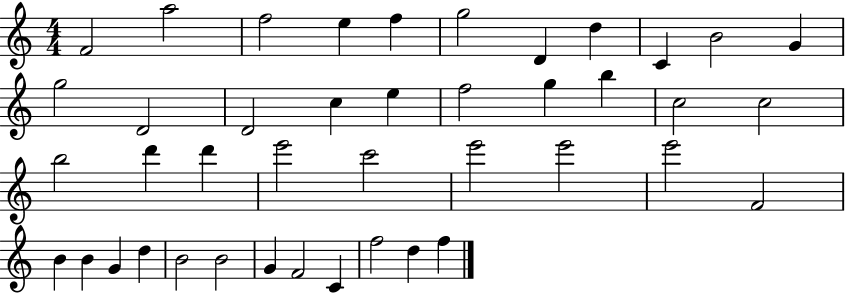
X:1
T:
M:4/4
L:1/8
K:C
F4 a4 | f4 e2 f2 | g4 D2 d2 | C2 B4 G2 |
g4 D4 | D4 c2 e2 | f4 g2 b2 | c4 c4 |
b4 d'2 d'2 | e'4 c'4 | e'4 e'4 | e'4 F4 |
B2 B2 G2 d2 | B4 B4 | G2 F4 C2 | f4 d2 f2 |]